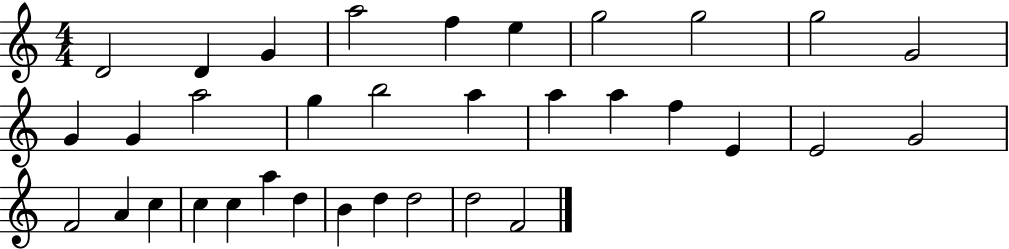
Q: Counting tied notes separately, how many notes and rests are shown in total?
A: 34